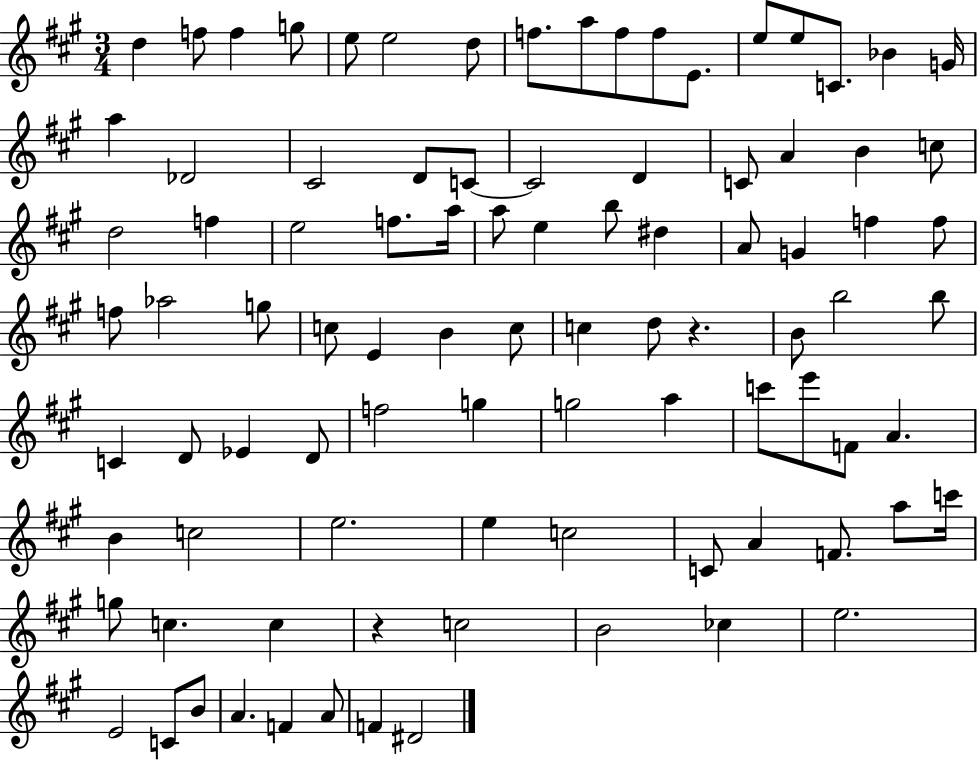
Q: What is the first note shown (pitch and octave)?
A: D5